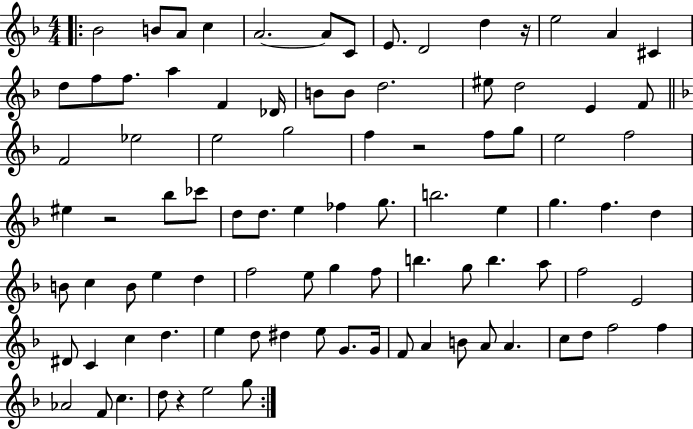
{
  \clef treble
  \numericTimeSignature
  \time 4/4
  \key f \major
  \repeat volta 2 { \bar ".|:" bes'2 b'8 a'8 c''4 | a'2.~ a'8 c'8 | e'8. d'2 d''4 r16 | e''2 a'4 cis'4 | \break d''8 f''8 f''8. a''4 f'4 des'16 | b'8 b'8 d''2. | eis''8 d''2 e'4 f'8 | \bar "||" \break \key f \major f'2 ees''2 | e''2 g''2 | f''4 r2 f''8 g''8 | e''2 f''2 | \break eis''4 r2 bes''8 ces'''8 | d''8 d''8. e''4 fes''4 g''8. | b''2. e''4 | g''4. f''4. d''4 | \break b'8 c''4 b'8 e''4 d''4 | f''2 e''8 g''4 f''8 | b''4. g''8 b''4. a''8 | f''2 e'2 | \break dis'8 c'4 c''4 d''4. | e''4 d''8 dis''4 e''8 g'8. g'16 | f'8 a'4 b'8 a'8 a'4. | c''8 d''8 f''2 f''4 | \break aes'2 f'8 c''4. | d''8 r4 e''2 g''8 | }
}